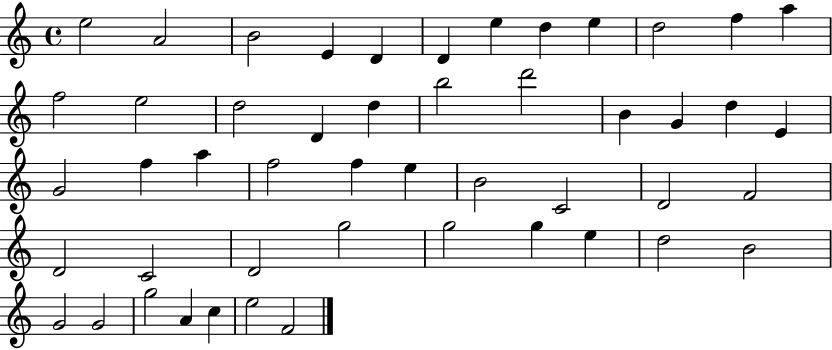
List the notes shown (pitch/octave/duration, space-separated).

E5/h A4/h B4/h E4/q D4/q D4/q E5/q D5/q E5/q D5/h F5/q A5/q F5/h E5/h D5/h D4/q D5/q B5/h D6/h B4/q G4/q D5/q E4/q G4/h F5/q A5/q F5/h F5/q E5/q B4/h C4/h D4/h F4/h D4/h C4/h D4/h G5/h G5/h G5/q E5/q D5/h B4/h G4/h G4/h G5/h A4/q C5/q E5/h F4/h